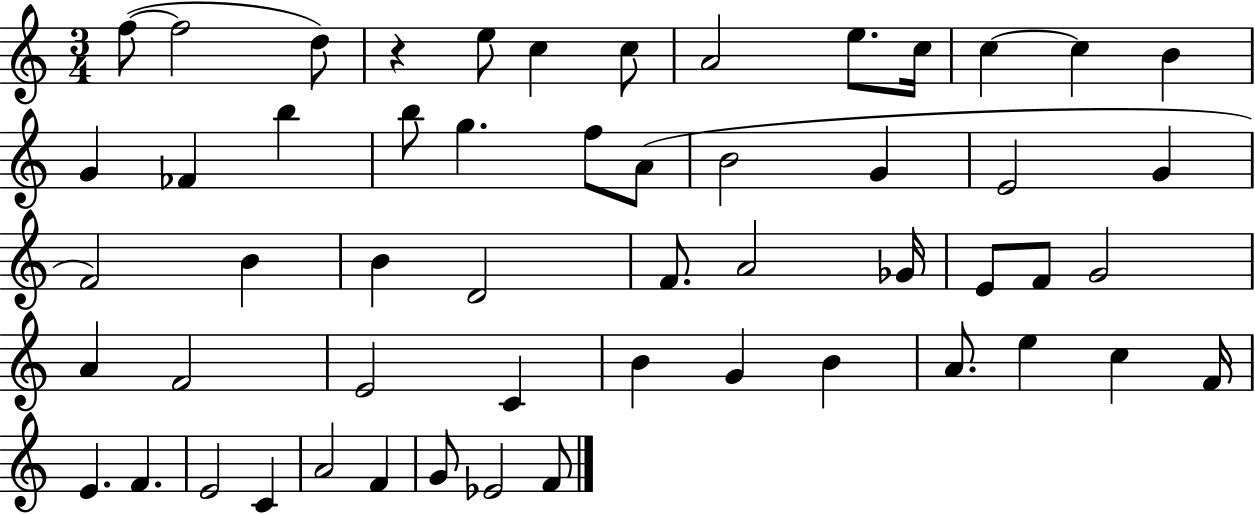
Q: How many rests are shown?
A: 1